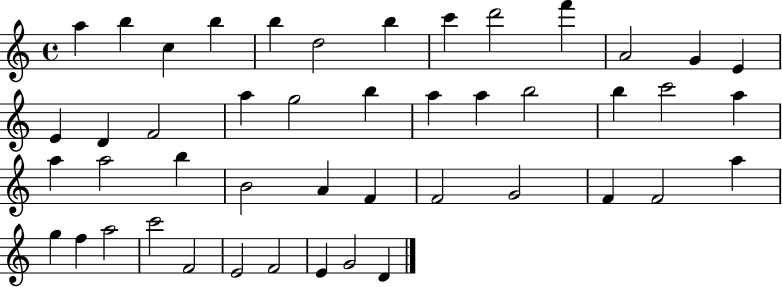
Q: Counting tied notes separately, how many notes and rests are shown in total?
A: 46